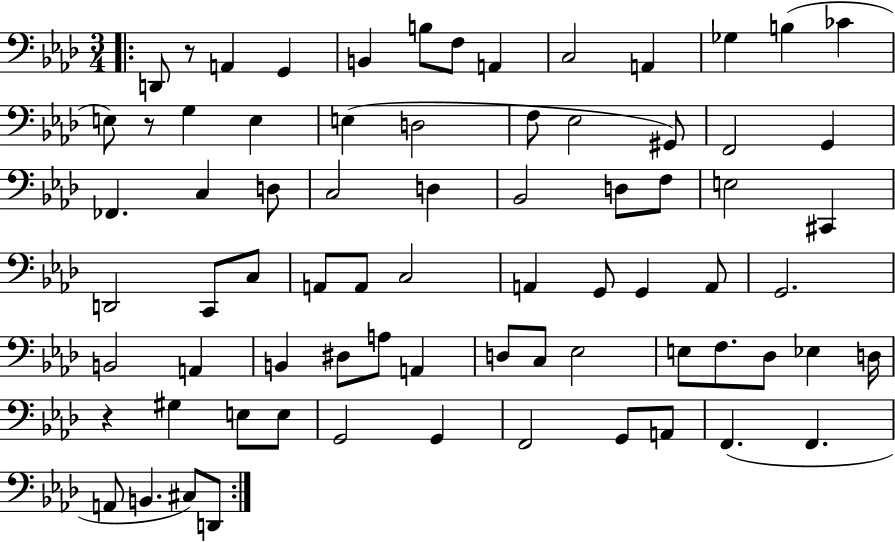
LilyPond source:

{
  \clef bass
  \numericTimeSignature
  \time 3/4
  \key aes \major
  \repeat volta 2 { \bar ".|:" d,8 r8 a,4 g,4 | b,4 b8 f8 a,4 | c2 a,4 | ges4 b4( ces'4 | \break e8) r8 g4 e4 | e4( d2 | f8 ees2 gis,8) | f,2 g,4 | \break fes,4. c4 d8 | c2 d4 | bes,2 d8 f8 | e2 cis,4 | \break d,2 c,8 c8 | a,8 a,8 c2 | a,4 g,8 g,4 a,8 | g,2. | \break b,2 a,4 | b,4 dis8 a8 a,4 | d8 c8 ees2 | e8 f8. des8 ees4 d16 | \break r4 gis4 e8 e8 | g,2 g,4 | f,2 g,8 a,8 | f,4.( f,4. | \break a,8 b,4. cis8) d,8 | }
}